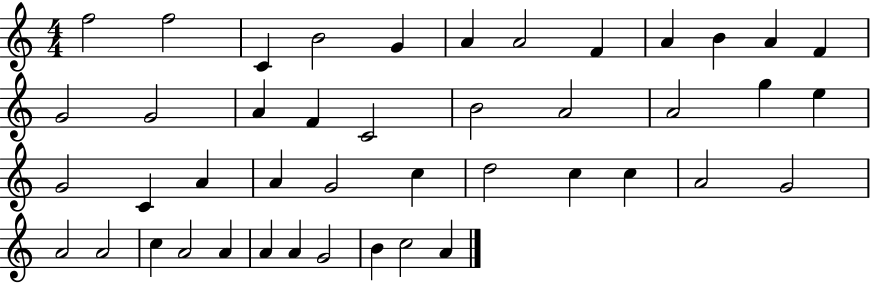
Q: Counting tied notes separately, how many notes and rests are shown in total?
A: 44